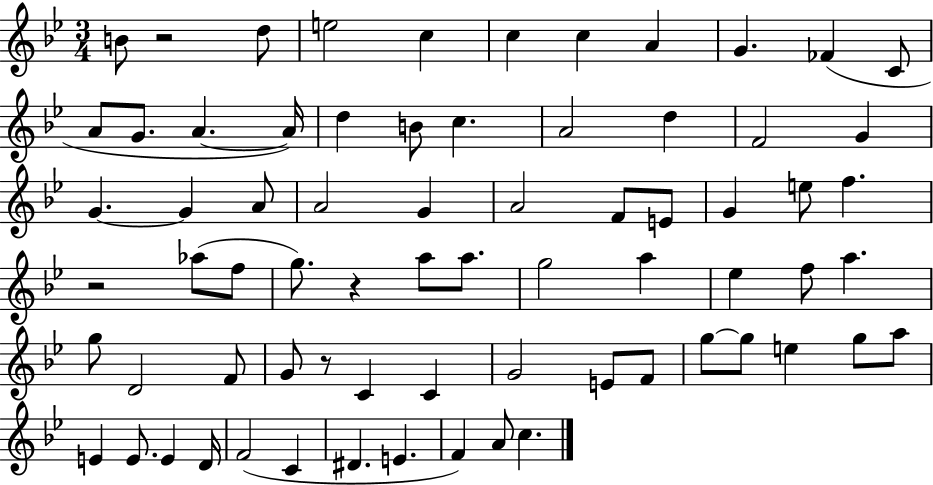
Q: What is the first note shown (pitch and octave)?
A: B4